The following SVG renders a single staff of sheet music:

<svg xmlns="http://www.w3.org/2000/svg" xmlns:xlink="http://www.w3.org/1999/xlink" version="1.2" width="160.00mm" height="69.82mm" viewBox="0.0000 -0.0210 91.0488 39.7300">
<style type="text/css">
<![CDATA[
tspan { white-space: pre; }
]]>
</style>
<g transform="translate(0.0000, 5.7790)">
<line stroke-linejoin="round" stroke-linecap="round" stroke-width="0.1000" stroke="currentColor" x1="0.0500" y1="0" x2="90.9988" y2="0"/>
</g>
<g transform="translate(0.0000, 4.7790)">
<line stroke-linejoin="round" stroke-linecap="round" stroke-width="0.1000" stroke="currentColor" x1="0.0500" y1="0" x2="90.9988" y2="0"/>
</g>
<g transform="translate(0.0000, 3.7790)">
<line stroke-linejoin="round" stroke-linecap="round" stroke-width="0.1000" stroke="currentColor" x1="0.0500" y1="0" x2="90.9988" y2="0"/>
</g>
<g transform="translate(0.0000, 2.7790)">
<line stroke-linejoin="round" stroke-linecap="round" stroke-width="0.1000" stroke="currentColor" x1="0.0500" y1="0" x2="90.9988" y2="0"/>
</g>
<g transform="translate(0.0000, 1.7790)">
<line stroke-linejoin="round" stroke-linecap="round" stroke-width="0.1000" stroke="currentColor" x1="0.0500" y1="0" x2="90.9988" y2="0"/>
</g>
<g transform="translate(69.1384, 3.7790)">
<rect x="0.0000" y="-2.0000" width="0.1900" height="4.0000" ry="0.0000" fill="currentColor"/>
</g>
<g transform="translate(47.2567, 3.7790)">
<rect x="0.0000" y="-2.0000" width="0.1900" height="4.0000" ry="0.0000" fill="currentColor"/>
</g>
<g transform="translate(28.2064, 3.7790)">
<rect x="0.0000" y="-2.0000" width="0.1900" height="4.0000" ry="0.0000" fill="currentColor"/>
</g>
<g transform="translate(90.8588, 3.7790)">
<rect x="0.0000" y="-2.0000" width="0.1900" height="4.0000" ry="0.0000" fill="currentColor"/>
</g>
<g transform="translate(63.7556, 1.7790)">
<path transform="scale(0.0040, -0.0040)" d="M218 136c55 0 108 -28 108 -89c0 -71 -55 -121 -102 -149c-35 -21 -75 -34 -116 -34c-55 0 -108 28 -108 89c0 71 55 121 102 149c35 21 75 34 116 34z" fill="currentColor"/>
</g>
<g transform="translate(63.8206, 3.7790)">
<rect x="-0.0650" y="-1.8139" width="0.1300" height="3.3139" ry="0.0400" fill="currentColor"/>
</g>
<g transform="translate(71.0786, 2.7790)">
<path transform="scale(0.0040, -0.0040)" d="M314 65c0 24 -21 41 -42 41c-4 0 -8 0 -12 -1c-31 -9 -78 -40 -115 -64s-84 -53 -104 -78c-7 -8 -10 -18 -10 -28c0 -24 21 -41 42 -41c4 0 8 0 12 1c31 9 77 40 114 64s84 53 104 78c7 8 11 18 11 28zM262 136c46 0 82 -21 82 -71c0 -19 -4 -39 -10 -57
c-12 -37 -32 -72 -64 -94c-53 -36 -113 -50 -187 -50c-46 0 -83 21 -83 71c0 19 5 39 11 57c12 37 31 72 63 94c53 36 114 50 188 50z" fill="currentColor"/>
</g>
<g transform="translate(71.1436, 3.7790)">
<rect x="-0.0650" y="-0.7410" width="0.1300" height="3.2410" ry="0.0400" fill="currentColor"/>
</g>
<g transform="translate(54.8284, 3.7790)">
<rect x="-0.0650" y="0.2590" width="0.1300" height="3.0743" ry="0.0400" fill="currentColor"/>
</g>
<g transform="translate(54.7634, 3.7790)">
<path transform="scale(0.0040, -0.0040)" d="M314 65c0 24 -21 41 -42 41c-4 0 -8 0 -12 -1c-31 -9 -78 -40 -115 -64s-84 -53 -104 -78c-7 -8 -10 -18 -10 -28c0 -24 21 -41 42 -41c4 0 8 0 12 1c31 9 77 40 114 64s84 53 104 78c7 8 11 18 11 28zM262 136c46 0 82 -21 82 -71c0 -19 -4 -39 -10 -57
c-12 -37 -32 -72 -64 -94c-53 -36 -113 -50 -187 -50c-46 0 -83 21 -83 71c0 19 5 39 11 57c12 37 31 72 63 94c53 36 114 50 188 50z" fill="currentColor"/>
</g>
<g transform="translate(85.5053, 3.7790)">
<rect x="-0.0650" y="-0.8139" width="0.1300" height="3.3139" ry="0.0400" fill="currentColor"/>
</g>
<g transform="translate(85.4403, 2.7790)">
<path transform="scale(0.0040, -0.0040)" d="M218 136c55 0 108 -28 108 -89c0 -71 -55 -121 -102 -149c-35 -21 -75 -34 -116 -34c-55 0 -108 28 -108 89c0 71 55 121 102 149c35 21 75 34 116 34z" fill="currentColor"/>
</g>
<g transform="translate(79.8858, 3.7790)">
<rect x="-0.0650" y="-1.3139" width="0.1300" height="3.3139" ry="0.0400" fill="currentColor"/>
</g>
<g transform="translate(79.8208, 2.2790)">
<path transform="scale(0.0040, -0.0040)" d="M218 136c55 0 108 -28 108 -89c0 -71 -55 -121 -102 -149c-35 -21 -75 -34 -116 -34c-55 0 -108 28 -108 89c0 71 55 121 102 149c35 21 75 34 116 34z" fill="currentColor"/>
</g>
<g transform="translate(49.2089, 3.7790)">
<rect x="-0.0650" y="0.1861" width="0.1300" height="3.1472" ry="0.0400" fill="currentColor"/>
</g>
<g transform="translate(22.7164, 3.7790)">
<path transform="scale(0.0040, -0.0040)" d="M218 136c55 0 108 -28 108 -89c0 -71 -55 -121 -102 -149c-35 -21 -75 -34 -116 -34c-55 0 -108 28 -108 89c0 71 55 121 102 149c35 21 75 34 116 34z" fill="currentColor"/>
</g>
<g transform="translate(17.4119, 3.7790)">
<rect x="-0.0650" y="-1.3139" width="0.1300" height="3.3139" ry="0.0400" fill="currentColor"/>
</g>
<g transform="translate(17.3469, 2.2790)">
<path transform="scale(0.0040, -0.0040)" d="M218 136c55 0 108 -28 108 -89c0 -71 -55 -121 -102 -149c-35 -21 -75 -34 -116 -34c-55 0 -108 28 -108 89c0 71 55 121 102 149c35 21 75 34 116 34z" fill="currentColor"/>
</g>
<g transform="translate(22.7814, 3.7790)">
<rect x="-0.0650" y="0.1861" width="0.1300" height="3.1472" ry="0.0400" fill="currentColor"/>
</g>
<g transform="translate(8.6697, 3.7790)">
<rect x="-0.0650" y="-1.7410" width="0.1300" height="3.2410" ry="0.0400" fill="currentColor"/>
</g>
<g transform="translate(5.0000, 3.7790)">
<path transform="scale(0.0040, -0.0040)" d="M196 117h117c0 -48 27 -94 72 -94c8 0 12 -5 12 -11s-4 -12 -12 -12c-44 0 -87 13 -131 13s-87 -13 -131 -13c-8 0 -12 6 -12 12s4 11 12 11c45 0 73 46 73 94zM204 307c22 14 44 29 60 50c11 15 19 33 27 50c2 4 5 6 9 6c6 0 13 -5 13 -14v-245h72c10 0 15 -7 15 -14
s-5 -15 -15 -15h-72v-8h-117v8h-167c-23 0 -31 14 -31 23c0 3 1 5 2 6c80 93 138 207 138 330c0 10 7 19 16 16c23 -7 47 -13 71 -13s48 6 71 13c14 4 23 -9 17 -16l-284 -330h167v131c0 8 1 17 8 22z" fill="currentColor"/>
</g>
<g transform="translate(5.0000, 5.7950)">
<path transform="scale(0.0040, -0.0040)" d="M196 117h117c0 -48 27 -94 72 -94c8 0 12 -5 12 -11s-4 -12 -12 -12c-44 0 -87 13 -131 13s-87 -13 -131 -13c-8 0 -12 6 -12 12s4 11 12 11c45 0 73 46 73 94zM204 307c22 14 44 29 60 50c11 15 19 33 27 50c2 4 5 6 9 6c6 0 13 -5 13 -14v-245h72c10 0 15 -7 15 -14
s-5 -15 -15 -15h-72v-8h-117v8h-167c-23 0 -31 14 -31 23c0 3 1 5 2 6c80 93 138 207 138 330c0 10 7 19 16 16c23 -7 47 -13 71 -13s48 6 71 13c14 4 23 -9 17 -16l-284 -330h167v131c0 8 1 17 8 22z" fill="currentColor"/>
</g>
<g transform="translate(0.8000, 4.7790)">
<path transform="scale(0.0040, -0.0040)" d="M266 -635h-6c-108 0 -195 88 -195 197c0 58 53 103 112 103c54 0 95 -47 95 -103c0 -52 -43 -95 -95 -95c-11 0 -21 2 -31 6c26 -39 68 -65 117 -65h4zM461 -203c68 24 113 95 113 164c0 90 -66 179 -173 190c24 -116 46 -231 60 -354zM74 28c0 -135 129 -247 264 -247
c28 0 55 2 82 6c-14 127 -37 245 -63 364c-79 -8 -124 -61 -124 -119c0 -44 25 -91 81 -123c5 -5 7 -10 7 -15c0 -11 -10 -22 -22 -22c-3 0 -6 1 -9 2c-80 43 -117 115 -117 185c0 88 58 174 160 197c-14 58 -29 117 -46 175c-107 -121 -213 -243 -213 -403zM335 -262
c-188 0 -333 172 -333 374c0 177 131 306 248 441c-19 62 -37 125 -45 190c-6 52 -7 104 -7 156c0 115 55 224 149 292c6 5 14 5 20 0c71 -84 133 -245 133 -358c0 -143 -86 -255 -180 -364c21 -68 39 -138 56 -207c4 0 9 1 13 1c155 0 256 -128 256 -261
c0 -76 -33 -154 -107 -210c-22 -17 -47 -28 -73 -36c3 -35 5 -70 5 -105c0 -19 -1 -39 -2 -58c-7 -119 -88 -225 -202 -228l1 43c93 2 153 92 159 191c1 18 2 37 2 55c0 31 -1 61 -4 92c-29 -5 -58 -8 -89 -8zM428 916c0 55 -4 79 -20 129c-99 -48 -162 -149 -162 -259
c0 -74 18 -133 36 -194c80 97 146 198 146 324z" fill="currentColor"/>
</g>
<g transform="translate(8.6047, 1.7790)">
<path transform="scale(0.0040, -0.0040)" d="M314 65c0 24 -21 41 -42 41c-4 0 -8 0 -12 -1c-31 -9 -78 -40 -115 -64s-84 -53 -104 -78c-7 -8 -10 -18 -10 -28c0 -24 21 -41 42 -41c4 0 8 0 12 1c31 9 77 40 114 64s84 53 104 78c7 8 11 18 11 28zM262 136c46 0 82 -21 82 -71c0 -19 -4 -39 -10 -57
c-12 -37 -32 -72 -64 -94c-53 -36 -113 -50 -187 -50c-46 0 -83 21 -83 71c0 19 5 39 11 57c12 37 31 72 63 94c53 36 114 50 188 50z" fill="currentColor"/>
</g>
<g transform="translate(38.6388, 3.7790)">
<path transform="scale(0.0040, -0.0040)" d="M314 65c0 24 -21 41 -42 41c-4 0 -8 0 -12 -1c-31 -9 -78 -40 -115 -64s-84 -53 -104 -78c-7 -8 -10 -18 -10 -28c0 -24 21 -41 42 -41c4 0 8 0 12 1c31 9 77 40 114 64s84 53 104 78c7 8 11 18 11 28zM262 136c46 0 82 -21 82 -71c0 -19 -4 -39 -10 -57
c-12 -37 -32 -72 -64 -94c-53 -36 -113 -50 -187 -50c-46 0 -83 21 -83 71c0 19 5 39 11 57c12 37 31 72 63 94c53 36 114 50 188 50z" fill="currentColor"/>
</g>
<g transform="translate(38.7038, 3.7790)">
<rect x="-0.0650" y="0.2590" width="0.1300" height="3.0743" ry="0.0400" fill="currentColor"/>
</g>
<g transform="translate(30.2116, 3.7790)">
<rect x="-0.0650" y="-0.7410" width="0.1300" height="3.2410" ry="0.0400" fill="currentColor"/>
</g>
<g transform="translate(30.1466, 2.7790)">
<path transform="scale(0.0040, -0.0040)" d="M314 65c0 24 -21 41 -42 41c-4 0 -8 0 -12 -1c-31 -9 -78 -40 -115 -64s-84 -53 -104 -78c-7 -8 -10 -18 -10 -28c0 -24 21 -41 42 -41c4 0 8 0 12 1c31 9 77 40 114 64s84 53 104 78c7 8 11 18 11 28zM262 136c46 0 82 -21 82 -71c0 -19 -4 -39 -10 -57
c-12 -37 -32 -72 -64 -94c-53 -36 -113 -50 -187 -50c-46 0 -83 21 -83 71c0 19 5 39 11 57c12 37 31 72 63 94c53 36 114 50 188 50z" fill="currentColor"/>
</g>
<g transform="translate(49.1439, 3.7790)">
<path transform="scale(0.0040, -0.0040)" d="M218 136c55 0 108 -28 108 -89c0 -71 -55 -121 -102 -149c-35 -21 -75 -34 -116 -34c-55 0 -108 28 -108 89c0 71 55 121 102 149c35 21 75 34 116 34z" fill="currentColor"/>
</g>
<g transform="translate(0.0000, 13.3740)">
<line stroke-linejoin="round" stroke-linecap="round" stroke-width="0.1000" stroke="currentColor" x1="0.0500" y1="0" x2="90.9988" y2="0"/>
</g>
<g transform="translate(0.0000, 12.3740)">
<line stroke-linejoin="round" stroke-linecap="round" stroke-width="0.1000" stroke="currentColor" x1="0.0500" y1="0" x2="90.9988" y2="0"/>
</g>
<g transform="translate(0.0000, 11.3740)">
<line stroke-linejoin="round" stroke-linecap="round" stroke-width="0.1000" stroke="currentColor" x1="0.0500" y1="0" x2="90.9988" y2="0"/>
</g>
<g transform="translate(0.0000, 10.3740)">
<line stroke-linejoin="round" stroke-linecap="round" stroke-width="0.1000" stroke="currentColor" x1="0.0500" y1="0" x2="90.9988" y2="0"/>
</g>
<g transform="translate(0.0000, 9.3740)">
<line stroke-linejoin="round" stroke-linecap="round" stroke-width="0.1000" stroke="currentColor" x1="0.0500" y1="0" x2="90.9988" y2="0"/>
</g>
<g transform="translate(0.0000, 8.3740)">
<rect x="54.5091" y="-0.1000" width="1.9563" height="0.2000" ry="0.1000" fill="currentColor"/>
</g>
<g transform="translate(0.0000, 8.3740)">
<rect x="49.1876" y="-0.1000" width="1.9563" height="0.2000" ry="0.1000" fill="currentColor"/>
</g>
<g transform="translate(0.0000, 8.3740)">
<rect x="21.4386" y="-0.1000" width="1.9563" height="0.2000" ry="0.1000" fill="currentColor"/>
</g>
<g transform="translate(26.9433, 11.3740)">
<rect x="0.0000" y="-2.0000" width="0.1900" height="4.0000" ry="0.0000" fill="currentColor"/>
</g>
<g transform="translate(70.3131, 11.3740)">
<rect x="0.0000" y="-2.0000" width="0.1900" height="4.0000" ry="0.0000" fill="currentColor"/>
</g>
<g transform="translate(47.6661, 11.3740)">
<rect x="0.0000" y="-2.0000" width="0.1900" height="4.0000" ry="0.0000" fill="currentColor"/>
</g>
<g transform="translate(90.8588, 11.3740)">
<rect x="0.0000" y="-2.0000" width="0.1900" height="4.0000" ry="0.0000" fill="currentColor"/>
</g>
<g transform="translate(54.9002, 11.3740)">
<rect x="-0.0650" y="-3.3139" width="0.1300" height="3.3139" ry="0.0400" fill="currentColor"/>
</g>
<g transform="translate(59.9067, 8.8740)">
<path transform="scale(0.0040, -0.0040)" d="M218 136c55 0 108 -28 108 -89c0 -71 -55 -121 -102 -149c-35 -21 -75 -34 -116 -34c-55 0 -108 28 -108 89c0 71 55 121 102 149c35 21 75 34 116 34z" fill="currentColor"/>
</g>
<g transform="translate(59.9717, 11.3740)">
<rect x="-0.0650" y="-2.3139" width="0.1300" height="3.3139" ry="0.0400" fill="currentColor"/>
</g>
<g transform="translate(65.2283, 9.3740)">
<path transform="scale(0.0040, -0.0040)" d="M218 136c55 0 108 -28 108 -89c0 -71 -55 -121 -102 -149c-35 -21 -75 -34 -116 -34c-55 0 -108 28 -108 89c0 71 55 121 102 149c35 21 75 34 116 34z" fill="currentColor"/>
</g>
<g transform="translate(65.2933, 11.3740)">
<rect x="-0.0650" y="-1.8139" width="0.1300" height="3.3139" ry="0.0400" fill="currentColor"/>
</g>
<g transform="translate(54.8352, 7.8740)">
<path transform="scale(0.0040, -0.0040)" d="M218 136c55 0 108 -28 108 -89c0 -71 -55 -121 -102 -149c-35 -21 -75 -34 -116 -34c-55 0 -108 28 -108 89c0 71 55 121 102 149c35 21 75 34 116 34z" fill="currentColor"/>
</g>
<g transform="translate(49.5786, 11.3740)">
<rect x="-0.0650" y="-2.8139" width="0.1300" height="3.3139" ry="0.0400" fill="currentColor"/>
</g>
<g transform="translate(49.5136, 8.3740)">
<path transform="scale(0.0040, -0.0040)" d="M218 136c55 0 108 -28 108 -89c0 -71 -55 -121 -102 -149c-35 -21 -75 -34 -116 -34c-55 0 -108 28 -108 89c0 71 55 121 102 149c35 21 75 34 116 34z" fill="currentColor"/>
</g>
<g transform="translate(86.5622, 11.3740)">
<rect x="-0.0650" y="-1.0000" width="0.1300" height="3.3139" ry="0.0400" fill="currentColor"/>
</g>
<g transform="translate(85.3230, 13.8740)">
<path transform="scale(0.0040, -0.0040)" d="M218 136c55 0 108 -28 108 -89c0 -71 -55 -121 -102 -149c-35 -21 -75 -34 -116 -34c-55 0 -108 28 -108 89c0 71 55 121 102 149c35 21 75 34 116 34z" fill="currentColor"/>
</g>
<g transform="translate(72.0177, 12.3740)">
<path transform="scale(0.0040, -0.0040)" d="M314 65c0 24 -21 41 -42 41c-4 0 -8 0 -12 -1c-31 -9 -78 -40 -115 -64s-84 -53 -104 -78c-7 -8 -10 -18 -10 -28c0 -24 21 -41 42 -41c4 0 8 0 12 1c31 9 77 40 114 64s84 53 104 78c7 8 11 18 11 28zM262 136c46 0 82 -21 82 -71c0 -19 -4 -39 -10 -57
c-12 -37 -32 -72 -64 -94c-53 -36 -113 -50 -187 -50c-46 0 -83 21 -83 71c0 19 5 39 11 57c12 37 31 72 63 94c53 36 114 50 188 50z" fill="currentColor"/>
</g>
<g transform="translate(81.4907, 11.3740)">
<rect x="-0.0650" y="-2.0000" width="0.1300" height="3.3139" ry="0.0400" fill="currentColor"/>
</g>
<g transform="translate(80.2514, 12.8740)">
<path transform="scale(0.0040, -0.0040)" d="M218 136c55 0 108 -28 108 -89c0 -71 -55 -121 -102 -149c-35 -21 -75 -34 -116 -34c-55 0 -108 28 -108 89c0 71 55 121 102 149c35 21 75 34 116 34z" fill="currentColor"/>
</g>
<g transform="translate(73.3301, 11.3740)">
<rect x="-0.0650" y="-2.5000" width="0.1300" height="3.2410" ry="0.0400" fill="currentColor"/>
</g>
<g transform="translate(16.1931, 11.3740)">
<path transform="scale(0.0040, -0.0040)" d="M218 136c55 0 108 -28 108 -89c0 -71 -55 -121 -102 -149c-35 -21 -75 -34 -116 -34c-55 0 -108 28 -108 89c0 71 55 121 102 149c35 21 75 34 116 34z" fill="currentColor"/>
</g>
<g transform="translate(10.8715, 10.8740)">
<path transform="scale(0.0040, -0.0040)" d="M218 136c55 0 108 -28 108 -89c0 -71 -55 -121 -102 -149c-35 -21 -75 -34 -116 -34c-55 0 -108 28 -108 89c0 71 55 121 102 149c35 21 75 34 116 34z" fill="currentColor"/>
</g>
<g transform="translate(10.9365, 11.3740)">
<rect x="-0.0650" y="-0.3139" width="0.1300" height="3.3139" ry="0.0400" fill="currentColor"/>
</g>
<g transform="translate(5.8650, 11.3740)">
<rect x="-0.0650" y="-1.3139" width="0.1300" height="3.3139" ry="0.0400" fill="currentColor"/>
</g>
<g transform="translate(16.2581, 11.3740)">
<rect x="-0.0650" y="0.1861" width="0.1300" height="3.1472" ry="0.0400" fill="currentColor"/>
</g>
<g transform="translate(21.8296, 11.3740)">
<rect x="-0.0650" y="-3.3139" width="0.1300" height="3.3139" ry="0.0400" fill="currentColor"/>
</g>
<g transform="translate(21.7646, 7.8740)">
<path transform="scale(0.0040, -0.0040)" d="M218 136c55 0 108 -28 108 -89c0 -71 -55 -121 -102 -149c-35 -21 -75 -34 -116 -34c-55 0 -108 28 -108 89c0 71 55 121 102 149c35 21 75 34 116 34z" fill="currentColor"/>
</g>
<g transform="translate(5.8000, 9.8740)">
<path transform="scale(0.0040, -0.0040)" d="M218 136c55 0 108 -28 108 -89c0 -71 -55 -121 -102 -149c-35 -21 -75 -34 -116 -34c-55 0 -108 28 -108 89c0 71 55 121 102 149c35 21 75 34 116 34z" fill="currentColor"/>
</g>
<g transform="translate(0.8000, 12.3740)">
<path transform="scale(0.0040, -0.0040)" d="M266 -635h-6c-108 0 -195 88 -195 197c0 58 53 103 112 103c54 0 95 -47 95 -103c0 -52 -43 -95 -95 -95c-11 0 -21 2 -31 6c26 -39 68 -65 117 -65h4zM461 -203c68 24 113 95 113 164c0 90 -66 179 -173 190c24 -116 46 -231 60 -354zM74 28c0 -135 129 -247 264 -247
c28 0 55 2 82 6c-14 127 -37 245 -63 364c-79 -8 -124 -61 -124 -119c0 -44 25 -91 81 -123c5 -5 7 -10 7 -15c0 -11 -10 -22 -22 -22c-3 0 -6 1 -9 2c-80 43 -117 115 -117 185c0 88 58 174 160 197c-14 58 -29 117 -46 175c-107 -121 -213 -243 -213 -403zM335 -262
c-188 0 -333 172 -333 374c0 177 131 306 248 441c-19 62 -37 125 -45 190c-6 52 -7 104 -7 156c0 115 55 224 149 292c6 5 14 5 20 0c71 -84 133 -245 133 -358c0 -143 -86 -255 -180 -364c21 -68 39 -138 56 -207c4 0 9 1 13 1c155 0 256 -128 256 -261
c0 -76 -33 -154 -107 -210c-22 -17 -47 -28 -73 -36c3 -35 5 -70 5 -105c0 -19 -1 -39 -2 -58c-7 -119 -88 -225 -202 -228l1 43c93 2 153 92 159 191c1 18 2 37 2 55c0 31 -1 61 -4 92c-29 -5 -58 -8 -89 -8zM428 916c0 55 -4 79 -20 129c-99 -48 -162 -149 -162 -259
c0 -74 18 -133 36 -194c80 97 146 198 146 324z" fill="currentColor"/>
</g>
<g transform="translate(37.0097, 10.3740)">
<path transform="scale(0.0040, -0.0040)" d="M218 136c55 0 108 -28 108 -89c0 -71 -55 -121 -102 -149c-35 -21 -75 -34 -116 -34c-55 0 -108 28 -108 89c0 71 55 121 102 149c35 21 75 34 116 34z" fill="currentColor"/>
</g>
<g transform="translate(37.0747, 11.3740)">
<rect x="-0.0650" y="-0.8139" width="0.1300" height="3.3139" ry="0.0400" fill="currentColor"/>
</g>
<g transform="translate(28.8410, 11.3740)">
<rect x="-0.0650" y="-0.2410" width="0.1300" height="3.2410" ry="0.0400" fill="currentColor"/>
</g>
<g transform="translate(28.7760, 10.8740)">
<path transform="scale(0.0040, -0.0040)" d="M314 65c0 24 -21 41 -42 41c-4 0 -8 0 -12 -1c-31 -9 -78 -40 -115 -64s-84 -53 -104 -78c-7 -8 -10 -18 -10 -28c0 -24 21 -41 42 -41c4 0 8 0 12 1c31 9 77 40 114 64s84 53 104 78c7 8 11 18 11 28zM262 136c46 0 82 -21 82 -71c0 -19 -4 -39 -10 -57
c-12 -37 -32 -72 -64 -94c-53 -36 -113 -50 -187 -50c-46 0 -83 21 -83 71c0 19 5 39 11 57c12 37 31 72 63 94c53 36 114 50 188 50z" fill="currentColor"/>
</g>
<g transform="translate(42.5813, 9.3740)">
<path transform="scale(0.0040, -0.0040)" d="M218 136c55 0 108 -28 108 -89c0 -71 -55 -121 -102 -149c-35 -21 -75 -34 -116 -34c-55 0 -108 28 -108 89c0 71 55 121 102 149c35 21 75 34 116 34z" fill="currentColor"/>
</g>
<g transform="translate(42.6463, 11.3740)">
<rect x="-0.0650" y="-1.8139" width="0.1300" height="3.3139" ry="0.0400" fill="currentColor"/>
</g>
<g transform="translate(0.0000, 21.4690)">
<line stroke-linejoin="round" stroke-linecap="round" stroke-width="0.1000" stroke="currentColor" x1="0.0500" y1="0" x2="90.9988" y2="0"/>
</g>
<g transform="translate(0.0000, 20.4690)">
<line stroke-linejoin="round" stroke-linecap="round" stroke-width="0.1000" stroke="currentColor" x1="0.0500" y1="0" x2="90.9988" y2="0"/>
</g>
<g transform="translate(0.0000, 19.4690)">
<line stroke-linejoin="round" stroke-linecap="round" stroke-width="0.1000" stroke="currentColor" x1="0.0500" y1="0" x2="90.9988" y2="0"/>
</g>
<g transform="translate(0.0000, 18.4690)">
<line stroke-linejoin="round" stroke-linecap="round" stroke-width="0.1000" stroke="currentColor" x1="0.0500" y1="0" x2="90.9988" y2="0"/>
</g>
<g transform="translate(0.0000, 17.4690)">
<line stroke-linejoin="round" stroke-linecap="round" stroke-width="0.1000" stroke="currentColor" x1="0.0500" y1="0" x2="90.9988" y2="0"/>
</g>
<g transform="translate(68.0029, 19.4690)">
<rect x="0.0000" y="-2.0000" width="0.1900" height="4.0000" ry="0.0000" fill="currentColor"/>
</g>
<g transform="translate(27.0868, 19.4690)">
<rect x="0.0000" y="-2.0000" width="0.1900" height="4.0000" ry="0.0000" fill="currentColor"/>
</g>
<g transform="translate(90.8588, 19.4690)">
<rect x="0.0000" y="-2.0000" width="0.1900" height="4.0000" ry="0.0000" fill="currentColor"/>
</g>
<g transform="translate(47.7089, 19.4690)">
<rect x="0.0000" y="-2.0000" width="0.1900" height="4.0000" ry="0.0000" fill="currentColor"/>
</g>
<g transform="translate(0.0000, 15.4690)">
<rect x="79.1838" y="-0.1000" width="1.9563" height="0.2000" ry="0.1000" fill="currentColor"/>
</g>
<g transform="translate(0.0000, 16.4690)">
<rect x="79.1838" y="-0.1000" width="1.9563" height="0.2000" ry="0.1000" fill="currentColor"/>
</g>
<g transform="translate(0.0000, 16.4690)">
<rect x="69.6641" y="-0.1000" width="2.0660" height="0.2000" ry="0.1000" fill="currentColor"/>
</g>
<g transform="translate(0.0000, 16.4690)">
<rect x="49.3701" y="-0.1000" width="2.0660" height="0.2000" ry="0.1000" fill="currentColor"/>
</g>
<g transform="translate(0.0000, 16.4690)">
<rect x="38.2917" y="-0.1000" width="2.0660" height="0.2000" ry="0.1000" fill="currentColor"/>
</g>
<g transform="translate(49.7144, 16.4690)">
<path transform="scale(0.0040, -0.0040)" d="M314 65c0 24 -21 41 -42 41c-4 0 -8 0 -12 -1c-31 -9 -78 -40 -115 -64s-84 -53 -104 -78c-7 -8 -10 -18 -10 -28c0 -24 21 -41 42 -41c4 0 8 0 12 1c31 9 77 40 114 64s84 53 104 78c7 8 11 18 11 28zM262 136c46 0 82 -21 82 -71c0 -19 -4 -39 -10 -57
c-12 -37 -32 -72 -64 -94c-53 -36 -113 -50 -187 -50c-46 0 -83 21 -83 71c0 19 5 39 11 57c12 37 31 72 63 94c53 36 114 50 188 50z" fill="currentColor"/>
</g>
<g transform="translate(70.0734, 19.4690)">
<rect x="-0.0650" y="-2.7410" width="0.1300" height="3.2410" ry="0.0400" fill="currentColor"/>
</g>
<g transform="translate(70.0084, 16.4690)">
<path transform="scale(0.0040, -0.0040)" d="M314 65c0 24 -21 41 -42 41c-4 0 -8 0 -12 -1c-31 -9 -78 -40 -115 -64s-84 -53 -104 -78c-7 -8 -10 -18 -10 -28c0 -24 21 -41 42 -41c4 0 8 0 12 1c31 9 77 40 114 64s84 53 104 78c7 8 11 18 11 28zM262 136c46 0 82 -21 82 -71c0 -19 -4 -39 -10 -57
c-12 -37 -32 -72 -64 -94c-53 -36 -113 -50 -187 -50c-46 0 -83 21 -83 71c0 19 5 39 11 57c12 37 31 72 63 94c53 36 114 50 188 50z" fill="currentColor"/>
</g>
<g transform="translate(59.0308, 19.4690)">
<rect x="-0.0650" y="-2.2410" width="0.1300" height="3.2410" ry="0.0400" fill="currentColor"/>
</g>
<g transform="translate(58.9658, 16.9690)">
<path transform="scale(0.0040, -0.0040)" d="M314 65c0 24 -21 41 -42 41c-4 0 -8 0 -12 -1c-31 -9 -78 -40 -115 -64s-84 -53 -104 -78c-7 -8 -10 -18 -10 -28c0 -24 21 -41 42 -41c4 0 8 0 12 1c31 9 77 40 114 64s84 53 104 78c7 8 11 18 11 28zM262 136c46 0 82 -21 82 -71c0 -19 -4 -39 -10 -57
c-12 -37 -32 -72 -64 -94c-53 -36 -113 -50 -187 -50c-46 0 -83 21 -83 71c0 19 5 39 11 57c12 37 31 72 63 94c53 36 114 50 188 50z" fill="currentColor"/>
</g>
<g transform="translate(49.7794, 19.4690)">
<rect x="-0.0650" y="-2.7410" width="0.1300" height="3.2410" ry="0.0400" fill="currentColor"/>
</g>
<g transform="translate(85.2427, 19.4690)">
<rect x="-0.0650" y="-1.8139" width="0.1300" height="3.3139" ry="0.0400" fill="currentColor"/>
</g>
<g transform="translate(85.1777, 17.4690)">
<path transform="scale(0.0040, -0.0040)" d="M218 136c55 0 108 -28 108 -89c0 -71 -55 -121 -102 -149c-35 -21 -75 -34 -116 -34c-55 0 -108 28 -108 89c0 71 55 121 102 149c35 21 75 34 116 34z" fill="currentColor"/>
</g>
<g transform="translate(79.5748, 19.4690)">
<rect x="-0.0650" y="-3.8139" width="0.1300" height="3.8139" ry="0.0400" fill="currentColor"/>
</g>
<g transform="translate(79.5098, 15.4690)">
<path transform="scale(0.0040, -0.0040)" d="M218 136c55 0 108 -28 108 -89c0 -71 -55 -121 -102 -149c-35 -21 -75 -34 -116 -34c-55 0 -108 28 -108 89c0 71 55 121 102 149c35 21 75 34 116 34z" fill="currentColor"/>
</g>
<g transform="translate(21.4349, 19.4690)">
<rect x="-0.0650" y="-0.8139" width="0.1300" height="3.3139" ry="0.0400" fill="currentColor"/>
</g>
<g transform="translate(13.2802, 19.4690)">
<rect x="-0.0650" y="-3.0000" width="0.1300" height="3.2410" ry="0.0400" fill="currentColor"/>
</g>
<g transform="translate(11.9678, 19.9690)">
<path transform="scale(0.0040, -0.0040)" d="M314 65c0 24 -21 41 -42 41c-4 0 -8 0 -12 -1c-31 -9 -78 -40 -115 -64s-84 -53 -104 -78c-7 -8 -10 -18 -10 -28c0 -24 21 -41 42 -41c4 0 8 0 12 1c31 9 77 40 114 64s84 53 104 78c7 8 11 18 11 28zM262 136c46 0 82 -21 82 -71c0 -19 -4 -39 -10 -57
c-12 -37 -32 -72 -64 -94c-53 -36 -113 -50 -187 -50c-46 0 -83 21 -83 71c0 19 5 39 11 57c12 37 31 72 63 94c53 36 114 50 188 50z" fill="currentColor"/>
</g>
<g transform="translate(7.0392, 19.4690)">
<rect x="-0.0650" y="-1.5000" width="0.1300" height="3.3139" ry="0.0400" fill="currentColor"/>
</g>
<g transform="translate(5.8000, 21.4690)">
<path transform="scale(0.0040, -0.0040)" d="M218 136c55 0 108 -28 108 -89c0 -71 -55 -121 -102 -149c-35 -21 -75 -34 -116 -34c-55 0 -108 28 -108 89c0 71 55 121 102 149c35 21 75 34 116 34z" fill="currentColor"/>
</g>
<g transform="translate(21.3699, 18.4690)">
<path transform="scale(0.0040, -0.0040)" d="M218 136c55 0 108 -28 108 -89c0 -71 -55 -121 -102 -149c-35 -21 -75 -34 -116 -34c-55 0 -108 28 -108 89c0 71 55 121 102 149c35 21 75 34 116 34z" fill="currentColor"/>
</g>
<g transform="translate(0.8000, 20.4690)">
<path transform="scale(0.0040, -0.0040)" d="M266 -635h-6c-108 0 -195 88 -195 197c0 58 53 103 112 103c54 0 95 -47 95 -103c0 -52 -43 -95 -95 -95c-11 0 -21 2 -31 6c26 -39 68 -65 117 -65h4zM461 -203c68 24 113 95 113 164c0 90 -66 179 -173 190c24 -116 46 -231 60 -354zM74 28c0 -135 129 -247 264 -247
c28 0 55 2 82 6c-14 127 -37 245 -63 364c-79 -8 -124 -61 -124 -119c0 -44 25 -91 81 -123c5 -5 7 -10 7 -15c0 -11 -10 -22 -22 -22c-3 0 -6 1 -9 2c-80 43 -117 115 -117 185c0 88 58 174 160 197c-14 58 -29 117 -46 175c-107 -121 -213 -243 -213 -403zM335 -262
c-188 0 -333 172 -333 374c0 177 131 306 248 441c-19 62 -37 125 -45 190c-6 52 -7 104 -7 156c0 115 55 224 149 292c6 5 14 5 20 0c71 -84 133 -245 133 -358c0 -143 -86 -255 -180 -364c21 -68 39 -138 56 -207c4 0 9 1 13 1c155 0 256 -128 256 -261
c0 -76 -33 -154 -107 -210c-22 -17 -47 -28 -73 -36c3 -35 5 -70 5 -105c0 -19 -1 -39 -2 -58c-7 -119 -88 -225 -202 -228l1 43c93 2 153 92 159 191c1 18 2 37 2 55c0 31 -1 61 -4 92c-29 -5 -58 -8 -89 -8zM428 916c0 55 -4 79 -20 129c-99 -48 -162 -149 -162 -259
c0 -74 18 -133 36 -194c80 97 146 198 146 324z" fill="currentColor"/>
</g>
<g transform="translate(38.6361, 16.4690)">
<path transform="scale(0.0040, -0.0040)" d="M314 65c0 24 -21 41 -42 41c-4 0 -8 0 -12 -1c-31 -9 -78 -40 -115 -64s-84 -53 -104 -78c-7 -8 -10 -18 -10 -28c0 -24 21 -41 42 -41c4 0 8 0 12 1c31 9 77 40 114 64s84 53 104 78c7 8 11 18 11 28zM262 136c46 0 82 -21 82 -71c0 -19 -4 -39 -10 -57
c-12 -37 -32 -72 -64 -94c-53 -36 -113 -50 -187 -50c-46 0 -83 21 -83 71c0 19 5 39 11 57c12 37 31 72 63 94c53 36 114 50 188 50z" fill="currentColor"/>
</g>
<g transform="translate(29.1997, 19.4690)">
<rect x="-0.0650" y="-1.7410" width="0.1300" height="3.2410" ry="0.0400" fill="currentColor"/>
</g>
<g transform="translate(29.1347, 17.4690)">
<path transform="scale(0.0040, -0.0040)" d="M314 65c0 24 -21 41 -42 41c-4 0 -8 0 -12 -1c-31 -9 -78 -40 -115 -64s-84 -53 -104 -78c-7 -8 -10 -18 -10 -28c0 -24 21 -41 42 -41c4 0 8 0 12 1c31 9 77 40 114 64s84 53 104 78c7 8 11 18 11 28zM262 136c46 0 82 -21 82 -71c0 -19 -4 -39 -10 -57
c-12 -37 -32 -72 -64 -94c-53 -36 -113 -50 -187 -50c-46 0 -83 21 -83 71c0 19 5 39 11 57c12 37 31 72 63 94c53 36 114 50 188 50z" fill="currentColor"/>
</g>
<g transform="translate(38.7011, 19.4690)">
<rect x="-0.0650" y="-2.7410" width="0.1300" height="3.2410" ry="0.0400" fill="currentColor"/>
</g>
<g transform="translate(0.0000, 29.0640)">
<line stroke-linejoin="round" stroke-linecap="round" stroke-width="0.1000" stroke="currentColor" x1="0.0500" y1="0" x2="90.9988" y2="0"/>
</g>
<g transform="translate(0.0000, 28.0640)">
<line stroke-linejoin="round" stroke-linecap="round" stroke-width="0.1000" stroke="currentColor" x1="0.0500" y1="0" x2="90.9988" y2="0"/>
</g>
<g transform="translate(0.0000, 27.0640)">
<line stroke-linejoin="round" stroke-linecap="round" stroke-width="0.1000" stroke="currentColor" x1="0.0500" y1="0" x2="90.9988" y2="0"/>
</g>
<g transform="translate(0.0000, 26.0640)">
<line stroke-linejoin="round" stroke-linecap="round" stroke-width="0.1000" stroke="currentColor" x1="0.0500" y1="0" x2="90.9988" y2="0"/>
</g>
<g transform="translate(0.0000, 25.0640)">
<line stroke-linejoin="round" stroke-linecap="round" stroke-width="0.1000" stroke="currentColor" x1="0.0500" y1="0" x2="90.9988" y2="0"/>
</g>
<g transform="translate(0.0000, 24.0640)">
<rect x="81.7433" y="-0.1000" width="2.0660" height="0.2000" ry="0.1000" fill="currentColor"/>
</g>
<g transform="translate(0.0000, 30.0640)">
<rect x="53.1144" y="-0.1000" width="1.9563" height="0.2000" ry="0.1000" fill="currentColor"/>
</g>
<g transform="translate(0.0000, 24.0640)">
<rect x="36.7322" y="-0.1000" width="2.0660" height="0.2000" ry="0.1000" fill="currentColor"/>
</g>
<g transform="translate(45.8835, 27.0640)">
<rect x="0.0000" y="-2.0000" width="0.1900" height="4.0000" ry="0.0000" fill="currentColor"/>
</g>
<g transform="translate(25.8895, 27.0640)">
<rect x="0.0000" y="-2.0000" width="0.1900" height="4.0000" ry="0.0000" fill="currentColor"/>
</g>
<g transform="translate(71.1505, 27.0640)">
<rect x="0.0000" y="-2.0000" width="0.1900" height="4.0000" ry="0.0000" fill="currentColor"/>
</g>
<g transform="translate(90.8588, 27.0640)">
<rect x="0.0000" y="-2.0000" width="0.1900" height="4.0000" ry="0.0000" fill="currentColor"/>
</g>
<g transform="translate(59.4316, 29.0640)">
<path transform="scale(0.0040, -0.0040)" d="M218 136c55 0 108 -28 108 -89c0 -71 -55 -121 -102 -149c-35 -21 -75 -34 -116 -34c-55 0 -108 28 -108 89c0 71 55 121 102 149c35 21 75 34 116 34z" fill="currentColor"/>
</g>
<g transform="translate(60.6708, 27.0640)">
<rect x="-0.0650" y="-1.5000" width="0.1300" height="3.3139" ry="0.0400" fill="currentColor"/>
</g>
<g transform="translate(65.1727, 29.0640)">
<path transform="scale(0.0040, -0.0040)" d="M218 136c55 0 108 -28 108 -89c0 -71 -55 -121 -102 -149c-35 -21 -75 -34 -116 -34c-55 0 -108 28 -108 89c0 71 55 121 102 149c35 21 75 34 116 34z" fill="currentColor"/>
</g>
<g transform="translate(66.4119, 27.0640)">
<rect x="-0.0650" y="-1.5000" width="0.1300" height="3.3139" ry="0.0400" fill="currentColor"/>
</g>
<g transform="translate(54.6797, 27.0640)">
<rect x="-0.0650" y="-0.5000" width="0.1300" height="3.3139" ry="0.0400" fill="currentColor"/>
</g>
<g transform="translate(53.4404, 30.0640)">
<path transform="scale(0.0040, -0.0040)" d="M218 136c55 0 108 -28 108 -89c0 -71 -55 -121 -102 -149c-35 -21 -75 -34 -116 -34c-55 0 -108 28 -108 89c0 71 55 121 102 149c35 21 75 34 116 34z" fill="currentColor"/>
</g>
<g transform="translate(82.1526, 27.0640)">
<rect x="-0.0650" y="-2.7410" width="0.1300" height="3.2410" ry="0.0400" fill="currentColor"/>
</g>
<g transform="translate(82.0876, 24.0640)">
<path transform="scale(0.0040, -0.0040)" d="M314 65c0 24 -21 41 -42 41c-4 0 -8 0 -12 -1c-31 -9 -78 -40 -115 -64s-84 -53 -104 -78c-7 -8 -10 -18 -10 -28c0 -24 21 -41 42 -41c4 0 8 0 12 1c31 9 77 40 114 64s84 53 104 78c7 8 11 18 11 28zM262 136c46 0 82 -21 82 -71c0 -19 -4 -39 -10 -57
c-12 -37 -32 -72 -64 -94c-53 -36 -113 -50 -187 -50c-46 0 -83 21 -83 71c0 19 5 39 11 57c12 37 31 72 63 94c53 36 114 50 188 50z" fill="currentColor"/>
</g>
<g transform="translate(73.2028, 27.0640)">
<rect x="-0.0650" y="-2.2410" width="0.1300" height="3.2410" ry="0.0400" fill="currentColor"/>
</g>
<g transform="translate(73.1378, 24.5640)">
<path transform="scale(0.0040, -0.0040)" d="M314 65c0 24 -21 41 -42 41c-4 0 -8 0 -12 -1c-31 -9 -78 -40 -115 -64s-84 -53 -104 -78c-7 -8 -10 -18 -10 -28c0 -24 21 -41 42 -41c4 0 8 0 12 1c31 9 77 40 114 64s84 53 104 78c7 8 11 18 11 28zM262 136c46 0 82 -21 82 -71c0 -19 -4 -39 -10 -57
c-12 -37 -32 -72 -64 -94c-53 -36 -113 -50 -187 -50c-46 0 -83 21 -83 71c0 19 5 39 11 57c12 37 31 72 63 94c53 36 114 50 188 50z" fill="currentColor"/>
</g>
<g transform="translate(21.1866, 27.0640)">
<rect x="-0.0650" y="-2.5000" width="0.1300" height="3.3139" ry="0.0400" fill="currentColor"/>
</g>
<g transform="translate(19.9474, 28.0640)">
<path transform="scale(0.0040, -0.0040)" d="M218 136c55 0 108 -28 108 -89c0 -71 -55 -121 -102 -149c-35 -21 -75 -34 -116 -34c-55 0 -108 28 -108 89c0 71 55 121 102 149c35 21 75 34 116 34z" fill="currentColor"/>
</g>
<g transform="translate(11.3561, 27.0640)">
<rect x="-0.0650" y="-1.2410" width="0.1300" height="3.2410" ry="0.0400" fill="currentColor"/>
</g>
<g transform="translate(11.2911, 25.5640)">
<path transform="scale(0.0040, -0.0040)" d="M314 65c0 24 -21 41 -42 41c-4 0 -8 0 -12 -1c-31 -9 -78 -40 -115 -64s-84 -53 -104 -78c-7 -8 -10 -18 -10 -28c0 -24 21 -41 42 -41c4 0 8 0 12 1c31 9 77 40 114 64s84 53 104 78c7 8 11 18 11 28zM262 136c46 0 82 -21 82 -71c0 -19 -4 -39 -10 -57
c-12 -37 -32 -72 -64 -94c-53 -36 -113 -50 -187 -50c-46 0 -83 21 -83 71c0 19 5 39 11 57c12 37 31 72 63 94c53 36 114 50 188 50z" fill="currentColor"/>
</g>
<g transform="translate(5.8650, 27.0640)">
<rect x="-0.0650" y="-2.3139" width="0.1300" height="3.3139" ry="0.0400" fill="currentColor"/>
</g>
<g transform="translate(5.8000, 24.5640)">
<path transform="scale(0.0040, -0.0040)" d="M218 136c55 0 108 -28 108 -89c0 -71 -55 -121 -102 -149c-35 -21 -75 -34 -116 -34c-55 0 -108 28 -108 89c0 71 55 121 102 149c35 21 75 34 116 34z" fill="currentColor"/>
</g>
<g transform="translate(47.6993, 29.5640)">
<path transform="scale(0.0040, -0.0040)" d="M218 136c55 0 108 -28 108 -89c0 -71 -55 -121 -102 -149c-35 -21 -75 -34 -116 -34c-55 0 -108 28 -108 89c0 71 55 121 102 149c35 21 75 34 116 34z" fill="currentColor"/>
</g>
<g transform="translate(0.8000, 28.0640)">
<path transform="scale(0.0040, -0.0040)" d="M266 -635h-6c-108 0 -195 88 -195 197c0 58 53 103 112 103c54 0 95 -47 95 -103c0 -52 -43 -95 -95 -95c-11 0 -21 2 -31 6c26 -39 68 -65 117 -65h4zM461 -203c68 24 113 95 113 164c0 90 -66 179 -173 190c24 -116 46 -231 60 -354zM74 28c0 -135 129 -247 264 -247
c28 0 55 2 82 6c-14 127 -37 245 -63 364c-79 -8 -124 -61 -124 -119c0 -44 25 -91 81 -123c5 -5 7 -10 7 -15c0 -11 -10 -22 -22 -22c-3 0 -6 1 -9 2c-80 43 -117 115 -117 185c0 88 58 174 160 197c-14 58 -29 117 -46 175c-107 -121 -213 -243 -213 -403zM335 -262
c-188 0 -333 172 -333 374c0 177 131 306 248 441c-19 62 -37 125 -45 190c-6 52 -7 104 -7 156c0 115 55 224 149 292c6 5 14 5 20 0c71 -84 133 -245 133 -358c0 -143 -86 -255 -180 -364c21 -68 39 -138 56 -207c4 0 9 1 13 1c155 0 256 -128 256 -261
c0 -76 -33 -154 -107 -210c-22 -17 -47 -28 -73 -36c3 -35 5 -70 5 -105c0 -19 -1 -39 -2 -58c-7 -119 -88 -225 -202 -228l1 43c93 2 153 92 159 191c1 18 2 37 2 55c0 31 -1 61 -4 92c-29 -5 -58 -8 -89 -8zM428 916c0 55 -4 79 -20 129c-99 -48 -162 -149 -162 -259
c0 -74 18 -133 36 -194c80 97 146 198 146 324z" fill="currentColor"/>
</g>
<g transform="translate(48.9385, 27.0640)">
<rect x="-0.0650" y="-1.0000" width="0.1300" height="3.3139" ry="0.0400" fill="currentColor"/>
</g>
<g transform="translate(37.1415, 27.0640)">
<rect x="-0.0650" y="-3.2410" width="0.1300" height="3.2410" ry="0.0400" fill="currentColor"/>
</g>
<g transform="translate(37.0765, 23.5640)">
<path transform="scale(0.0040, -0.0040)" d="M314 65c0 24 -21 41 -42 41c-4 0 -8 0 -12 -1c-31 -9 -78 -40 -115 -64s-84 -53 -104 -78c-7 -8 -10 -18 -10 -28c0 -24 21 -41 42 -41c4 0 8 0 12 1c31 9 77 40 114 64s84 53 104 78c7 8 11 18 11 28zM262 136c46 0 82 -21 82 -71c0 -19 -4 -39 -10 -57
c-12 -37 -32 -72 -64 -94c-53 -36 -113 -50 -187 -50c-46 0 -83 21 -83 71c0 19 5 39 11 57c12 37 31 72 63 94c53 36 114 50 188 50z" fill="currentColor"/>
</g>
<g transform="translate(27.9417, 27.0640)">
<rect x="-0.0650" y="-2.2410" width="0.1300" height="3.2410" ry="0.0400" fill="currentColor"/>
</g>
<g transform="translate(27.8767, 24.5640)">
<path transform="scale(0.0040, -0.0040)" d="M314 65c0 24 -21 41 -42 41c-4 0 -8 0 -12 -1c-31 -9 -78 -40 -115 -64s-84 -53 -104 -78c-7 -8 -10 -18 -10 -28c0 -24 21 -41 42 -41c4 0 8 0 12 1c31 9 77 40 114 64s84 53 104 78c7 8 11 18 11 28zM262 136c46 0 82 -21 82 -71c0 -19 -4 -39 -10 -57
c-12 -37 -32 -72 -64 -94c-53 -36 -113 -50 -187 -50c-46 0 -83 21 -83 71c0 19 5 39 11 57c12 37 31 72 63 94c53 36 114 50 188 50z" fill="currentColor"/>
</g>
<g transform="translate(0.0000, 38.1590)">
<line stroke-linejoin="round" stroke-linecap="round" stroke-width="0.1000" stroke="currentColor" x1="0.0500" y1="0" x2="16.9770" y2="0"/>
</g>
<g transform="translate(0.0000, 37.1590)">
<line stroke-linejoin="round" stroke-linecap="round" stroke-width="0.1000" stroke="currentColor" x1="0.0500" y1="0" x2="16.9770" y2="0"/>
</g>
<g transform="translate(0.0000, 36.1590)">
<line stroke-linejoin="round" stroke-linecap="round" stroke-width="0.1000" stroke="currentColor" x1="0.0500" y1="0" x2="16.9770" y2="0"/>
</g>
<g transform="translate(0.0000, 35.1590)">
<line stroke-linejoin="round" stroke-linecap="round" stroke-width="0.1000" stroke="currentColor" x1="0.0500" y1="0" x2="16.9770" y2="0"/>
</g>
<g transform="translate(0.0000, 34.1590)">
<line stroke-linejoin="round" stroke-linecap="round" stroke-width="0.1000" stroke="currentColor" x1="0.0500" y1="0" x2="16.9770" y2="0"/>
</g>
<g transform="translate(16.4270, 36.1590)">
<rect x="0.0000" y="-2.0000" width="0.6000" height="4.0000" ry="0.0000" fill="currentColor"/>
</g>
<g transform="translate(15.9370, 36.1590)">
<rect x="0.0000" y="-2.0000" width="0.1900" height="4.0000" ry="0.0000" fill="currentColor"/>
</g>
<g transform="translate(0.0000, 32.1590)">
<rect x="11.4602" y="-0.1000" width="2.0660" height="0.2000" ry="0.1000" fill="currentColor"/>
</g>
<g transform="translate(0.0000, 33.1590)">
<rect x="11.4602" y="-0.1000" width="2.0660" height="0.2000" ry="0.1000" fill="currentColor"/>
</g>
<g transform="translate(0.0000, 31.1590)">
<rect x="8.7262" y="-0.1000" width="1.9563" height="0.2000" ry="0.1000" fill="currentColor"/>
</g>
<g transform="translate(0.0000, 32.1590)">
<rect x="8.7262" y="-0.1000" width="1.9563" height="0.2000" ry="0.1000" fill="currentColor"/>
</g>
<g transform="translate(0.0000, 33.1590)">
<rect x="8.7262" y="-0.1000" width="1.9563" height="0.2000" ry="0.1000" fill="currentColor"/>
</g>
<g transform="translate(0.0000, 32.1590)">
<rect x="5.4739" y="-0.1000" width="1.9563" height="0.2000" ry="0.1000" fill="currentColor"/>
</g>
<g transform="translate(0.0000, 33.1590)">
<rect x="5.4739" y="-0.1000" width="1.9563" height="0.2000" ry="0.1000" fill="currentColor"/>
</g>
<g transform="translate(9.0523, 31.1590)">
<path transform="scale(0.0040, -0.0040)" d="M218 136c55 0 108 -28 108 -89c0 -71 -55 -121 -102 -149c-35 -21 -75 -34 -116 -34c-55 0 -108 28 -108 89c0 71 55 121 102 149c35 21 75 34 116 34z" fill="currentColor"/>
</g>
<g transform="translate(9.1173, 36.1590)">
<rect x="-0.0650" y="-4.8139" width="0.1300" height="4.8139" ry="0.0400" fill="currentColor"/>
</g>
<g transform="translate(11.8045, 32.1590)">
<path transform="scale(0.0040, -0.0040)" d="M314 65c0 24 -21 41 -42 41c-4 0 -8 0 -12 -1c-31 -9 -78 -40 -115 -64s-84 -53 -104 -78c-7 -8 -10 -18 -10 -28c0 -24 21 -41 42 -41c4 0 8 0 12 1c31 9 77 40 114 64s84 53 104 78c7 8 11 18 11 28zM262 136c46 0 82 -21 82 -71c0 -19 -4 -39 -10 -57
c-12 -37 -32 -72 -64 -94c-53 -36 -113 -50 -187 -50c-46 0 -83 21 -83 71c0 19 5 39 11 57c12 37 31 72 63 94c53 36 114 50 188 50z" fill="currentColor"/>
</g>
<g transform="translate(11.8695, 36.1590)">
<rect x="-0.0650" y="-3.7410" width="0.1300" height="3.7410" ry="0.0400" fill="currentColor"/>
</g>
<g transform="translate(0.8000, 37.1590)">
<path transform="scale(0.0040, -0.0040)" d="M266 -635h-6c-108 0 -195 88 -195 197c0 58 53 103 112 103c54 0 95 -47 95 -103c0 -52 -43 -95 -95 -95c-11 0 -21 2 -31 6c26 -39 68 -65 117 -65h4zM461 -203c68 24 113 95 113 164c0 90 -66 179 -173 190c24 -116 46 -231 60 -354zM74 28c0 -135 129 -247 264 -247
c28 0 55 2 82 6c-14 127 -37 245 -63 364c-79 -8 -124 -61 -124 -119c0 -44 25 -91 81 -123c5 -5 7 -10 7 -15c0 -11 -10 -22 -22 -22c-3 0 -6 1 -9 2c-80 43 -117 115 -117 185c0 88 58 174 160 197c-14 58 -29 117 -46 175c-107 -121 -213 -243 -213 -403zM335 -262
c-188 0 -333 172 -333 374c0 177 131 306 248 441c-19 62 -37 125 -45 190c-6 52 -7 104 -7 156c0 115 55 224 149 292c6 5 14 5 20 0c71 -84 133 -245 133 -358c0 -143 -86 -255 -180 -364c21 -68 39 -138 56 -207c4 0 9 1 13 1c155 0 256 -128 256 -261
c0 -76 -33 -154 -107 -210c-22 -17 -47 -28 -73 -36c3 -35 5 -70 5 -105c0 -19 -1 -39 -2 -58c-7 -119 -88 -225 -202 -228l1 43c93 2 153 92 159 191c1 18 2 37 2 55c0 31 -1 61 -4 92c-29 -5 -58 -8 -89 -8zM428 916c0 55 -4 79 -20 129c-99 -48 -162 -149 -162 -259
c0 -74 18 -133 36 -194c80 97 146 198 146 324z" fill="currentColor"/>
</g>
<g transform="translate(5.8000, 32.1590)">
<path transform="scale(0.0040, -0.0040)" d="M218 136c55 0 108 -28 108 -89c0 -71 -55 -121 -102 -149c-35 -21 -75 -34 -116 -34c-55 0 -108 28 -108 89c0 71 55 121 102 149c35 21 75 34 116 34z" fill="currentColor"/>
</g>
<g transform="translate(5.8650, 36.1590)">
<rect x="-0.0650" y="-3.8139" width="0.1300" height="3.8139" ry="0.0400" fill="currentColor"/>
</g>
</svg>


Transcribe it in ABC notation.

X:1
T:
M:4/4
L:1/8
K:C
f4 e2 B2 | d4 B4 | B2 B4 f2 | d4 e2 d2 |
e2 c2 B2 b2 | c4 d2 f2 | a2 b2 g2 f2 | G4 F2 D2 |
E2 A4 d2 | f4 a4 | a4 g4 | a4 c'2 f2 |
g2 e4 G2 | g4 b4 | D2 C2 E2 E2 | g4 a4 |
c'2 e'2 c'4 |]